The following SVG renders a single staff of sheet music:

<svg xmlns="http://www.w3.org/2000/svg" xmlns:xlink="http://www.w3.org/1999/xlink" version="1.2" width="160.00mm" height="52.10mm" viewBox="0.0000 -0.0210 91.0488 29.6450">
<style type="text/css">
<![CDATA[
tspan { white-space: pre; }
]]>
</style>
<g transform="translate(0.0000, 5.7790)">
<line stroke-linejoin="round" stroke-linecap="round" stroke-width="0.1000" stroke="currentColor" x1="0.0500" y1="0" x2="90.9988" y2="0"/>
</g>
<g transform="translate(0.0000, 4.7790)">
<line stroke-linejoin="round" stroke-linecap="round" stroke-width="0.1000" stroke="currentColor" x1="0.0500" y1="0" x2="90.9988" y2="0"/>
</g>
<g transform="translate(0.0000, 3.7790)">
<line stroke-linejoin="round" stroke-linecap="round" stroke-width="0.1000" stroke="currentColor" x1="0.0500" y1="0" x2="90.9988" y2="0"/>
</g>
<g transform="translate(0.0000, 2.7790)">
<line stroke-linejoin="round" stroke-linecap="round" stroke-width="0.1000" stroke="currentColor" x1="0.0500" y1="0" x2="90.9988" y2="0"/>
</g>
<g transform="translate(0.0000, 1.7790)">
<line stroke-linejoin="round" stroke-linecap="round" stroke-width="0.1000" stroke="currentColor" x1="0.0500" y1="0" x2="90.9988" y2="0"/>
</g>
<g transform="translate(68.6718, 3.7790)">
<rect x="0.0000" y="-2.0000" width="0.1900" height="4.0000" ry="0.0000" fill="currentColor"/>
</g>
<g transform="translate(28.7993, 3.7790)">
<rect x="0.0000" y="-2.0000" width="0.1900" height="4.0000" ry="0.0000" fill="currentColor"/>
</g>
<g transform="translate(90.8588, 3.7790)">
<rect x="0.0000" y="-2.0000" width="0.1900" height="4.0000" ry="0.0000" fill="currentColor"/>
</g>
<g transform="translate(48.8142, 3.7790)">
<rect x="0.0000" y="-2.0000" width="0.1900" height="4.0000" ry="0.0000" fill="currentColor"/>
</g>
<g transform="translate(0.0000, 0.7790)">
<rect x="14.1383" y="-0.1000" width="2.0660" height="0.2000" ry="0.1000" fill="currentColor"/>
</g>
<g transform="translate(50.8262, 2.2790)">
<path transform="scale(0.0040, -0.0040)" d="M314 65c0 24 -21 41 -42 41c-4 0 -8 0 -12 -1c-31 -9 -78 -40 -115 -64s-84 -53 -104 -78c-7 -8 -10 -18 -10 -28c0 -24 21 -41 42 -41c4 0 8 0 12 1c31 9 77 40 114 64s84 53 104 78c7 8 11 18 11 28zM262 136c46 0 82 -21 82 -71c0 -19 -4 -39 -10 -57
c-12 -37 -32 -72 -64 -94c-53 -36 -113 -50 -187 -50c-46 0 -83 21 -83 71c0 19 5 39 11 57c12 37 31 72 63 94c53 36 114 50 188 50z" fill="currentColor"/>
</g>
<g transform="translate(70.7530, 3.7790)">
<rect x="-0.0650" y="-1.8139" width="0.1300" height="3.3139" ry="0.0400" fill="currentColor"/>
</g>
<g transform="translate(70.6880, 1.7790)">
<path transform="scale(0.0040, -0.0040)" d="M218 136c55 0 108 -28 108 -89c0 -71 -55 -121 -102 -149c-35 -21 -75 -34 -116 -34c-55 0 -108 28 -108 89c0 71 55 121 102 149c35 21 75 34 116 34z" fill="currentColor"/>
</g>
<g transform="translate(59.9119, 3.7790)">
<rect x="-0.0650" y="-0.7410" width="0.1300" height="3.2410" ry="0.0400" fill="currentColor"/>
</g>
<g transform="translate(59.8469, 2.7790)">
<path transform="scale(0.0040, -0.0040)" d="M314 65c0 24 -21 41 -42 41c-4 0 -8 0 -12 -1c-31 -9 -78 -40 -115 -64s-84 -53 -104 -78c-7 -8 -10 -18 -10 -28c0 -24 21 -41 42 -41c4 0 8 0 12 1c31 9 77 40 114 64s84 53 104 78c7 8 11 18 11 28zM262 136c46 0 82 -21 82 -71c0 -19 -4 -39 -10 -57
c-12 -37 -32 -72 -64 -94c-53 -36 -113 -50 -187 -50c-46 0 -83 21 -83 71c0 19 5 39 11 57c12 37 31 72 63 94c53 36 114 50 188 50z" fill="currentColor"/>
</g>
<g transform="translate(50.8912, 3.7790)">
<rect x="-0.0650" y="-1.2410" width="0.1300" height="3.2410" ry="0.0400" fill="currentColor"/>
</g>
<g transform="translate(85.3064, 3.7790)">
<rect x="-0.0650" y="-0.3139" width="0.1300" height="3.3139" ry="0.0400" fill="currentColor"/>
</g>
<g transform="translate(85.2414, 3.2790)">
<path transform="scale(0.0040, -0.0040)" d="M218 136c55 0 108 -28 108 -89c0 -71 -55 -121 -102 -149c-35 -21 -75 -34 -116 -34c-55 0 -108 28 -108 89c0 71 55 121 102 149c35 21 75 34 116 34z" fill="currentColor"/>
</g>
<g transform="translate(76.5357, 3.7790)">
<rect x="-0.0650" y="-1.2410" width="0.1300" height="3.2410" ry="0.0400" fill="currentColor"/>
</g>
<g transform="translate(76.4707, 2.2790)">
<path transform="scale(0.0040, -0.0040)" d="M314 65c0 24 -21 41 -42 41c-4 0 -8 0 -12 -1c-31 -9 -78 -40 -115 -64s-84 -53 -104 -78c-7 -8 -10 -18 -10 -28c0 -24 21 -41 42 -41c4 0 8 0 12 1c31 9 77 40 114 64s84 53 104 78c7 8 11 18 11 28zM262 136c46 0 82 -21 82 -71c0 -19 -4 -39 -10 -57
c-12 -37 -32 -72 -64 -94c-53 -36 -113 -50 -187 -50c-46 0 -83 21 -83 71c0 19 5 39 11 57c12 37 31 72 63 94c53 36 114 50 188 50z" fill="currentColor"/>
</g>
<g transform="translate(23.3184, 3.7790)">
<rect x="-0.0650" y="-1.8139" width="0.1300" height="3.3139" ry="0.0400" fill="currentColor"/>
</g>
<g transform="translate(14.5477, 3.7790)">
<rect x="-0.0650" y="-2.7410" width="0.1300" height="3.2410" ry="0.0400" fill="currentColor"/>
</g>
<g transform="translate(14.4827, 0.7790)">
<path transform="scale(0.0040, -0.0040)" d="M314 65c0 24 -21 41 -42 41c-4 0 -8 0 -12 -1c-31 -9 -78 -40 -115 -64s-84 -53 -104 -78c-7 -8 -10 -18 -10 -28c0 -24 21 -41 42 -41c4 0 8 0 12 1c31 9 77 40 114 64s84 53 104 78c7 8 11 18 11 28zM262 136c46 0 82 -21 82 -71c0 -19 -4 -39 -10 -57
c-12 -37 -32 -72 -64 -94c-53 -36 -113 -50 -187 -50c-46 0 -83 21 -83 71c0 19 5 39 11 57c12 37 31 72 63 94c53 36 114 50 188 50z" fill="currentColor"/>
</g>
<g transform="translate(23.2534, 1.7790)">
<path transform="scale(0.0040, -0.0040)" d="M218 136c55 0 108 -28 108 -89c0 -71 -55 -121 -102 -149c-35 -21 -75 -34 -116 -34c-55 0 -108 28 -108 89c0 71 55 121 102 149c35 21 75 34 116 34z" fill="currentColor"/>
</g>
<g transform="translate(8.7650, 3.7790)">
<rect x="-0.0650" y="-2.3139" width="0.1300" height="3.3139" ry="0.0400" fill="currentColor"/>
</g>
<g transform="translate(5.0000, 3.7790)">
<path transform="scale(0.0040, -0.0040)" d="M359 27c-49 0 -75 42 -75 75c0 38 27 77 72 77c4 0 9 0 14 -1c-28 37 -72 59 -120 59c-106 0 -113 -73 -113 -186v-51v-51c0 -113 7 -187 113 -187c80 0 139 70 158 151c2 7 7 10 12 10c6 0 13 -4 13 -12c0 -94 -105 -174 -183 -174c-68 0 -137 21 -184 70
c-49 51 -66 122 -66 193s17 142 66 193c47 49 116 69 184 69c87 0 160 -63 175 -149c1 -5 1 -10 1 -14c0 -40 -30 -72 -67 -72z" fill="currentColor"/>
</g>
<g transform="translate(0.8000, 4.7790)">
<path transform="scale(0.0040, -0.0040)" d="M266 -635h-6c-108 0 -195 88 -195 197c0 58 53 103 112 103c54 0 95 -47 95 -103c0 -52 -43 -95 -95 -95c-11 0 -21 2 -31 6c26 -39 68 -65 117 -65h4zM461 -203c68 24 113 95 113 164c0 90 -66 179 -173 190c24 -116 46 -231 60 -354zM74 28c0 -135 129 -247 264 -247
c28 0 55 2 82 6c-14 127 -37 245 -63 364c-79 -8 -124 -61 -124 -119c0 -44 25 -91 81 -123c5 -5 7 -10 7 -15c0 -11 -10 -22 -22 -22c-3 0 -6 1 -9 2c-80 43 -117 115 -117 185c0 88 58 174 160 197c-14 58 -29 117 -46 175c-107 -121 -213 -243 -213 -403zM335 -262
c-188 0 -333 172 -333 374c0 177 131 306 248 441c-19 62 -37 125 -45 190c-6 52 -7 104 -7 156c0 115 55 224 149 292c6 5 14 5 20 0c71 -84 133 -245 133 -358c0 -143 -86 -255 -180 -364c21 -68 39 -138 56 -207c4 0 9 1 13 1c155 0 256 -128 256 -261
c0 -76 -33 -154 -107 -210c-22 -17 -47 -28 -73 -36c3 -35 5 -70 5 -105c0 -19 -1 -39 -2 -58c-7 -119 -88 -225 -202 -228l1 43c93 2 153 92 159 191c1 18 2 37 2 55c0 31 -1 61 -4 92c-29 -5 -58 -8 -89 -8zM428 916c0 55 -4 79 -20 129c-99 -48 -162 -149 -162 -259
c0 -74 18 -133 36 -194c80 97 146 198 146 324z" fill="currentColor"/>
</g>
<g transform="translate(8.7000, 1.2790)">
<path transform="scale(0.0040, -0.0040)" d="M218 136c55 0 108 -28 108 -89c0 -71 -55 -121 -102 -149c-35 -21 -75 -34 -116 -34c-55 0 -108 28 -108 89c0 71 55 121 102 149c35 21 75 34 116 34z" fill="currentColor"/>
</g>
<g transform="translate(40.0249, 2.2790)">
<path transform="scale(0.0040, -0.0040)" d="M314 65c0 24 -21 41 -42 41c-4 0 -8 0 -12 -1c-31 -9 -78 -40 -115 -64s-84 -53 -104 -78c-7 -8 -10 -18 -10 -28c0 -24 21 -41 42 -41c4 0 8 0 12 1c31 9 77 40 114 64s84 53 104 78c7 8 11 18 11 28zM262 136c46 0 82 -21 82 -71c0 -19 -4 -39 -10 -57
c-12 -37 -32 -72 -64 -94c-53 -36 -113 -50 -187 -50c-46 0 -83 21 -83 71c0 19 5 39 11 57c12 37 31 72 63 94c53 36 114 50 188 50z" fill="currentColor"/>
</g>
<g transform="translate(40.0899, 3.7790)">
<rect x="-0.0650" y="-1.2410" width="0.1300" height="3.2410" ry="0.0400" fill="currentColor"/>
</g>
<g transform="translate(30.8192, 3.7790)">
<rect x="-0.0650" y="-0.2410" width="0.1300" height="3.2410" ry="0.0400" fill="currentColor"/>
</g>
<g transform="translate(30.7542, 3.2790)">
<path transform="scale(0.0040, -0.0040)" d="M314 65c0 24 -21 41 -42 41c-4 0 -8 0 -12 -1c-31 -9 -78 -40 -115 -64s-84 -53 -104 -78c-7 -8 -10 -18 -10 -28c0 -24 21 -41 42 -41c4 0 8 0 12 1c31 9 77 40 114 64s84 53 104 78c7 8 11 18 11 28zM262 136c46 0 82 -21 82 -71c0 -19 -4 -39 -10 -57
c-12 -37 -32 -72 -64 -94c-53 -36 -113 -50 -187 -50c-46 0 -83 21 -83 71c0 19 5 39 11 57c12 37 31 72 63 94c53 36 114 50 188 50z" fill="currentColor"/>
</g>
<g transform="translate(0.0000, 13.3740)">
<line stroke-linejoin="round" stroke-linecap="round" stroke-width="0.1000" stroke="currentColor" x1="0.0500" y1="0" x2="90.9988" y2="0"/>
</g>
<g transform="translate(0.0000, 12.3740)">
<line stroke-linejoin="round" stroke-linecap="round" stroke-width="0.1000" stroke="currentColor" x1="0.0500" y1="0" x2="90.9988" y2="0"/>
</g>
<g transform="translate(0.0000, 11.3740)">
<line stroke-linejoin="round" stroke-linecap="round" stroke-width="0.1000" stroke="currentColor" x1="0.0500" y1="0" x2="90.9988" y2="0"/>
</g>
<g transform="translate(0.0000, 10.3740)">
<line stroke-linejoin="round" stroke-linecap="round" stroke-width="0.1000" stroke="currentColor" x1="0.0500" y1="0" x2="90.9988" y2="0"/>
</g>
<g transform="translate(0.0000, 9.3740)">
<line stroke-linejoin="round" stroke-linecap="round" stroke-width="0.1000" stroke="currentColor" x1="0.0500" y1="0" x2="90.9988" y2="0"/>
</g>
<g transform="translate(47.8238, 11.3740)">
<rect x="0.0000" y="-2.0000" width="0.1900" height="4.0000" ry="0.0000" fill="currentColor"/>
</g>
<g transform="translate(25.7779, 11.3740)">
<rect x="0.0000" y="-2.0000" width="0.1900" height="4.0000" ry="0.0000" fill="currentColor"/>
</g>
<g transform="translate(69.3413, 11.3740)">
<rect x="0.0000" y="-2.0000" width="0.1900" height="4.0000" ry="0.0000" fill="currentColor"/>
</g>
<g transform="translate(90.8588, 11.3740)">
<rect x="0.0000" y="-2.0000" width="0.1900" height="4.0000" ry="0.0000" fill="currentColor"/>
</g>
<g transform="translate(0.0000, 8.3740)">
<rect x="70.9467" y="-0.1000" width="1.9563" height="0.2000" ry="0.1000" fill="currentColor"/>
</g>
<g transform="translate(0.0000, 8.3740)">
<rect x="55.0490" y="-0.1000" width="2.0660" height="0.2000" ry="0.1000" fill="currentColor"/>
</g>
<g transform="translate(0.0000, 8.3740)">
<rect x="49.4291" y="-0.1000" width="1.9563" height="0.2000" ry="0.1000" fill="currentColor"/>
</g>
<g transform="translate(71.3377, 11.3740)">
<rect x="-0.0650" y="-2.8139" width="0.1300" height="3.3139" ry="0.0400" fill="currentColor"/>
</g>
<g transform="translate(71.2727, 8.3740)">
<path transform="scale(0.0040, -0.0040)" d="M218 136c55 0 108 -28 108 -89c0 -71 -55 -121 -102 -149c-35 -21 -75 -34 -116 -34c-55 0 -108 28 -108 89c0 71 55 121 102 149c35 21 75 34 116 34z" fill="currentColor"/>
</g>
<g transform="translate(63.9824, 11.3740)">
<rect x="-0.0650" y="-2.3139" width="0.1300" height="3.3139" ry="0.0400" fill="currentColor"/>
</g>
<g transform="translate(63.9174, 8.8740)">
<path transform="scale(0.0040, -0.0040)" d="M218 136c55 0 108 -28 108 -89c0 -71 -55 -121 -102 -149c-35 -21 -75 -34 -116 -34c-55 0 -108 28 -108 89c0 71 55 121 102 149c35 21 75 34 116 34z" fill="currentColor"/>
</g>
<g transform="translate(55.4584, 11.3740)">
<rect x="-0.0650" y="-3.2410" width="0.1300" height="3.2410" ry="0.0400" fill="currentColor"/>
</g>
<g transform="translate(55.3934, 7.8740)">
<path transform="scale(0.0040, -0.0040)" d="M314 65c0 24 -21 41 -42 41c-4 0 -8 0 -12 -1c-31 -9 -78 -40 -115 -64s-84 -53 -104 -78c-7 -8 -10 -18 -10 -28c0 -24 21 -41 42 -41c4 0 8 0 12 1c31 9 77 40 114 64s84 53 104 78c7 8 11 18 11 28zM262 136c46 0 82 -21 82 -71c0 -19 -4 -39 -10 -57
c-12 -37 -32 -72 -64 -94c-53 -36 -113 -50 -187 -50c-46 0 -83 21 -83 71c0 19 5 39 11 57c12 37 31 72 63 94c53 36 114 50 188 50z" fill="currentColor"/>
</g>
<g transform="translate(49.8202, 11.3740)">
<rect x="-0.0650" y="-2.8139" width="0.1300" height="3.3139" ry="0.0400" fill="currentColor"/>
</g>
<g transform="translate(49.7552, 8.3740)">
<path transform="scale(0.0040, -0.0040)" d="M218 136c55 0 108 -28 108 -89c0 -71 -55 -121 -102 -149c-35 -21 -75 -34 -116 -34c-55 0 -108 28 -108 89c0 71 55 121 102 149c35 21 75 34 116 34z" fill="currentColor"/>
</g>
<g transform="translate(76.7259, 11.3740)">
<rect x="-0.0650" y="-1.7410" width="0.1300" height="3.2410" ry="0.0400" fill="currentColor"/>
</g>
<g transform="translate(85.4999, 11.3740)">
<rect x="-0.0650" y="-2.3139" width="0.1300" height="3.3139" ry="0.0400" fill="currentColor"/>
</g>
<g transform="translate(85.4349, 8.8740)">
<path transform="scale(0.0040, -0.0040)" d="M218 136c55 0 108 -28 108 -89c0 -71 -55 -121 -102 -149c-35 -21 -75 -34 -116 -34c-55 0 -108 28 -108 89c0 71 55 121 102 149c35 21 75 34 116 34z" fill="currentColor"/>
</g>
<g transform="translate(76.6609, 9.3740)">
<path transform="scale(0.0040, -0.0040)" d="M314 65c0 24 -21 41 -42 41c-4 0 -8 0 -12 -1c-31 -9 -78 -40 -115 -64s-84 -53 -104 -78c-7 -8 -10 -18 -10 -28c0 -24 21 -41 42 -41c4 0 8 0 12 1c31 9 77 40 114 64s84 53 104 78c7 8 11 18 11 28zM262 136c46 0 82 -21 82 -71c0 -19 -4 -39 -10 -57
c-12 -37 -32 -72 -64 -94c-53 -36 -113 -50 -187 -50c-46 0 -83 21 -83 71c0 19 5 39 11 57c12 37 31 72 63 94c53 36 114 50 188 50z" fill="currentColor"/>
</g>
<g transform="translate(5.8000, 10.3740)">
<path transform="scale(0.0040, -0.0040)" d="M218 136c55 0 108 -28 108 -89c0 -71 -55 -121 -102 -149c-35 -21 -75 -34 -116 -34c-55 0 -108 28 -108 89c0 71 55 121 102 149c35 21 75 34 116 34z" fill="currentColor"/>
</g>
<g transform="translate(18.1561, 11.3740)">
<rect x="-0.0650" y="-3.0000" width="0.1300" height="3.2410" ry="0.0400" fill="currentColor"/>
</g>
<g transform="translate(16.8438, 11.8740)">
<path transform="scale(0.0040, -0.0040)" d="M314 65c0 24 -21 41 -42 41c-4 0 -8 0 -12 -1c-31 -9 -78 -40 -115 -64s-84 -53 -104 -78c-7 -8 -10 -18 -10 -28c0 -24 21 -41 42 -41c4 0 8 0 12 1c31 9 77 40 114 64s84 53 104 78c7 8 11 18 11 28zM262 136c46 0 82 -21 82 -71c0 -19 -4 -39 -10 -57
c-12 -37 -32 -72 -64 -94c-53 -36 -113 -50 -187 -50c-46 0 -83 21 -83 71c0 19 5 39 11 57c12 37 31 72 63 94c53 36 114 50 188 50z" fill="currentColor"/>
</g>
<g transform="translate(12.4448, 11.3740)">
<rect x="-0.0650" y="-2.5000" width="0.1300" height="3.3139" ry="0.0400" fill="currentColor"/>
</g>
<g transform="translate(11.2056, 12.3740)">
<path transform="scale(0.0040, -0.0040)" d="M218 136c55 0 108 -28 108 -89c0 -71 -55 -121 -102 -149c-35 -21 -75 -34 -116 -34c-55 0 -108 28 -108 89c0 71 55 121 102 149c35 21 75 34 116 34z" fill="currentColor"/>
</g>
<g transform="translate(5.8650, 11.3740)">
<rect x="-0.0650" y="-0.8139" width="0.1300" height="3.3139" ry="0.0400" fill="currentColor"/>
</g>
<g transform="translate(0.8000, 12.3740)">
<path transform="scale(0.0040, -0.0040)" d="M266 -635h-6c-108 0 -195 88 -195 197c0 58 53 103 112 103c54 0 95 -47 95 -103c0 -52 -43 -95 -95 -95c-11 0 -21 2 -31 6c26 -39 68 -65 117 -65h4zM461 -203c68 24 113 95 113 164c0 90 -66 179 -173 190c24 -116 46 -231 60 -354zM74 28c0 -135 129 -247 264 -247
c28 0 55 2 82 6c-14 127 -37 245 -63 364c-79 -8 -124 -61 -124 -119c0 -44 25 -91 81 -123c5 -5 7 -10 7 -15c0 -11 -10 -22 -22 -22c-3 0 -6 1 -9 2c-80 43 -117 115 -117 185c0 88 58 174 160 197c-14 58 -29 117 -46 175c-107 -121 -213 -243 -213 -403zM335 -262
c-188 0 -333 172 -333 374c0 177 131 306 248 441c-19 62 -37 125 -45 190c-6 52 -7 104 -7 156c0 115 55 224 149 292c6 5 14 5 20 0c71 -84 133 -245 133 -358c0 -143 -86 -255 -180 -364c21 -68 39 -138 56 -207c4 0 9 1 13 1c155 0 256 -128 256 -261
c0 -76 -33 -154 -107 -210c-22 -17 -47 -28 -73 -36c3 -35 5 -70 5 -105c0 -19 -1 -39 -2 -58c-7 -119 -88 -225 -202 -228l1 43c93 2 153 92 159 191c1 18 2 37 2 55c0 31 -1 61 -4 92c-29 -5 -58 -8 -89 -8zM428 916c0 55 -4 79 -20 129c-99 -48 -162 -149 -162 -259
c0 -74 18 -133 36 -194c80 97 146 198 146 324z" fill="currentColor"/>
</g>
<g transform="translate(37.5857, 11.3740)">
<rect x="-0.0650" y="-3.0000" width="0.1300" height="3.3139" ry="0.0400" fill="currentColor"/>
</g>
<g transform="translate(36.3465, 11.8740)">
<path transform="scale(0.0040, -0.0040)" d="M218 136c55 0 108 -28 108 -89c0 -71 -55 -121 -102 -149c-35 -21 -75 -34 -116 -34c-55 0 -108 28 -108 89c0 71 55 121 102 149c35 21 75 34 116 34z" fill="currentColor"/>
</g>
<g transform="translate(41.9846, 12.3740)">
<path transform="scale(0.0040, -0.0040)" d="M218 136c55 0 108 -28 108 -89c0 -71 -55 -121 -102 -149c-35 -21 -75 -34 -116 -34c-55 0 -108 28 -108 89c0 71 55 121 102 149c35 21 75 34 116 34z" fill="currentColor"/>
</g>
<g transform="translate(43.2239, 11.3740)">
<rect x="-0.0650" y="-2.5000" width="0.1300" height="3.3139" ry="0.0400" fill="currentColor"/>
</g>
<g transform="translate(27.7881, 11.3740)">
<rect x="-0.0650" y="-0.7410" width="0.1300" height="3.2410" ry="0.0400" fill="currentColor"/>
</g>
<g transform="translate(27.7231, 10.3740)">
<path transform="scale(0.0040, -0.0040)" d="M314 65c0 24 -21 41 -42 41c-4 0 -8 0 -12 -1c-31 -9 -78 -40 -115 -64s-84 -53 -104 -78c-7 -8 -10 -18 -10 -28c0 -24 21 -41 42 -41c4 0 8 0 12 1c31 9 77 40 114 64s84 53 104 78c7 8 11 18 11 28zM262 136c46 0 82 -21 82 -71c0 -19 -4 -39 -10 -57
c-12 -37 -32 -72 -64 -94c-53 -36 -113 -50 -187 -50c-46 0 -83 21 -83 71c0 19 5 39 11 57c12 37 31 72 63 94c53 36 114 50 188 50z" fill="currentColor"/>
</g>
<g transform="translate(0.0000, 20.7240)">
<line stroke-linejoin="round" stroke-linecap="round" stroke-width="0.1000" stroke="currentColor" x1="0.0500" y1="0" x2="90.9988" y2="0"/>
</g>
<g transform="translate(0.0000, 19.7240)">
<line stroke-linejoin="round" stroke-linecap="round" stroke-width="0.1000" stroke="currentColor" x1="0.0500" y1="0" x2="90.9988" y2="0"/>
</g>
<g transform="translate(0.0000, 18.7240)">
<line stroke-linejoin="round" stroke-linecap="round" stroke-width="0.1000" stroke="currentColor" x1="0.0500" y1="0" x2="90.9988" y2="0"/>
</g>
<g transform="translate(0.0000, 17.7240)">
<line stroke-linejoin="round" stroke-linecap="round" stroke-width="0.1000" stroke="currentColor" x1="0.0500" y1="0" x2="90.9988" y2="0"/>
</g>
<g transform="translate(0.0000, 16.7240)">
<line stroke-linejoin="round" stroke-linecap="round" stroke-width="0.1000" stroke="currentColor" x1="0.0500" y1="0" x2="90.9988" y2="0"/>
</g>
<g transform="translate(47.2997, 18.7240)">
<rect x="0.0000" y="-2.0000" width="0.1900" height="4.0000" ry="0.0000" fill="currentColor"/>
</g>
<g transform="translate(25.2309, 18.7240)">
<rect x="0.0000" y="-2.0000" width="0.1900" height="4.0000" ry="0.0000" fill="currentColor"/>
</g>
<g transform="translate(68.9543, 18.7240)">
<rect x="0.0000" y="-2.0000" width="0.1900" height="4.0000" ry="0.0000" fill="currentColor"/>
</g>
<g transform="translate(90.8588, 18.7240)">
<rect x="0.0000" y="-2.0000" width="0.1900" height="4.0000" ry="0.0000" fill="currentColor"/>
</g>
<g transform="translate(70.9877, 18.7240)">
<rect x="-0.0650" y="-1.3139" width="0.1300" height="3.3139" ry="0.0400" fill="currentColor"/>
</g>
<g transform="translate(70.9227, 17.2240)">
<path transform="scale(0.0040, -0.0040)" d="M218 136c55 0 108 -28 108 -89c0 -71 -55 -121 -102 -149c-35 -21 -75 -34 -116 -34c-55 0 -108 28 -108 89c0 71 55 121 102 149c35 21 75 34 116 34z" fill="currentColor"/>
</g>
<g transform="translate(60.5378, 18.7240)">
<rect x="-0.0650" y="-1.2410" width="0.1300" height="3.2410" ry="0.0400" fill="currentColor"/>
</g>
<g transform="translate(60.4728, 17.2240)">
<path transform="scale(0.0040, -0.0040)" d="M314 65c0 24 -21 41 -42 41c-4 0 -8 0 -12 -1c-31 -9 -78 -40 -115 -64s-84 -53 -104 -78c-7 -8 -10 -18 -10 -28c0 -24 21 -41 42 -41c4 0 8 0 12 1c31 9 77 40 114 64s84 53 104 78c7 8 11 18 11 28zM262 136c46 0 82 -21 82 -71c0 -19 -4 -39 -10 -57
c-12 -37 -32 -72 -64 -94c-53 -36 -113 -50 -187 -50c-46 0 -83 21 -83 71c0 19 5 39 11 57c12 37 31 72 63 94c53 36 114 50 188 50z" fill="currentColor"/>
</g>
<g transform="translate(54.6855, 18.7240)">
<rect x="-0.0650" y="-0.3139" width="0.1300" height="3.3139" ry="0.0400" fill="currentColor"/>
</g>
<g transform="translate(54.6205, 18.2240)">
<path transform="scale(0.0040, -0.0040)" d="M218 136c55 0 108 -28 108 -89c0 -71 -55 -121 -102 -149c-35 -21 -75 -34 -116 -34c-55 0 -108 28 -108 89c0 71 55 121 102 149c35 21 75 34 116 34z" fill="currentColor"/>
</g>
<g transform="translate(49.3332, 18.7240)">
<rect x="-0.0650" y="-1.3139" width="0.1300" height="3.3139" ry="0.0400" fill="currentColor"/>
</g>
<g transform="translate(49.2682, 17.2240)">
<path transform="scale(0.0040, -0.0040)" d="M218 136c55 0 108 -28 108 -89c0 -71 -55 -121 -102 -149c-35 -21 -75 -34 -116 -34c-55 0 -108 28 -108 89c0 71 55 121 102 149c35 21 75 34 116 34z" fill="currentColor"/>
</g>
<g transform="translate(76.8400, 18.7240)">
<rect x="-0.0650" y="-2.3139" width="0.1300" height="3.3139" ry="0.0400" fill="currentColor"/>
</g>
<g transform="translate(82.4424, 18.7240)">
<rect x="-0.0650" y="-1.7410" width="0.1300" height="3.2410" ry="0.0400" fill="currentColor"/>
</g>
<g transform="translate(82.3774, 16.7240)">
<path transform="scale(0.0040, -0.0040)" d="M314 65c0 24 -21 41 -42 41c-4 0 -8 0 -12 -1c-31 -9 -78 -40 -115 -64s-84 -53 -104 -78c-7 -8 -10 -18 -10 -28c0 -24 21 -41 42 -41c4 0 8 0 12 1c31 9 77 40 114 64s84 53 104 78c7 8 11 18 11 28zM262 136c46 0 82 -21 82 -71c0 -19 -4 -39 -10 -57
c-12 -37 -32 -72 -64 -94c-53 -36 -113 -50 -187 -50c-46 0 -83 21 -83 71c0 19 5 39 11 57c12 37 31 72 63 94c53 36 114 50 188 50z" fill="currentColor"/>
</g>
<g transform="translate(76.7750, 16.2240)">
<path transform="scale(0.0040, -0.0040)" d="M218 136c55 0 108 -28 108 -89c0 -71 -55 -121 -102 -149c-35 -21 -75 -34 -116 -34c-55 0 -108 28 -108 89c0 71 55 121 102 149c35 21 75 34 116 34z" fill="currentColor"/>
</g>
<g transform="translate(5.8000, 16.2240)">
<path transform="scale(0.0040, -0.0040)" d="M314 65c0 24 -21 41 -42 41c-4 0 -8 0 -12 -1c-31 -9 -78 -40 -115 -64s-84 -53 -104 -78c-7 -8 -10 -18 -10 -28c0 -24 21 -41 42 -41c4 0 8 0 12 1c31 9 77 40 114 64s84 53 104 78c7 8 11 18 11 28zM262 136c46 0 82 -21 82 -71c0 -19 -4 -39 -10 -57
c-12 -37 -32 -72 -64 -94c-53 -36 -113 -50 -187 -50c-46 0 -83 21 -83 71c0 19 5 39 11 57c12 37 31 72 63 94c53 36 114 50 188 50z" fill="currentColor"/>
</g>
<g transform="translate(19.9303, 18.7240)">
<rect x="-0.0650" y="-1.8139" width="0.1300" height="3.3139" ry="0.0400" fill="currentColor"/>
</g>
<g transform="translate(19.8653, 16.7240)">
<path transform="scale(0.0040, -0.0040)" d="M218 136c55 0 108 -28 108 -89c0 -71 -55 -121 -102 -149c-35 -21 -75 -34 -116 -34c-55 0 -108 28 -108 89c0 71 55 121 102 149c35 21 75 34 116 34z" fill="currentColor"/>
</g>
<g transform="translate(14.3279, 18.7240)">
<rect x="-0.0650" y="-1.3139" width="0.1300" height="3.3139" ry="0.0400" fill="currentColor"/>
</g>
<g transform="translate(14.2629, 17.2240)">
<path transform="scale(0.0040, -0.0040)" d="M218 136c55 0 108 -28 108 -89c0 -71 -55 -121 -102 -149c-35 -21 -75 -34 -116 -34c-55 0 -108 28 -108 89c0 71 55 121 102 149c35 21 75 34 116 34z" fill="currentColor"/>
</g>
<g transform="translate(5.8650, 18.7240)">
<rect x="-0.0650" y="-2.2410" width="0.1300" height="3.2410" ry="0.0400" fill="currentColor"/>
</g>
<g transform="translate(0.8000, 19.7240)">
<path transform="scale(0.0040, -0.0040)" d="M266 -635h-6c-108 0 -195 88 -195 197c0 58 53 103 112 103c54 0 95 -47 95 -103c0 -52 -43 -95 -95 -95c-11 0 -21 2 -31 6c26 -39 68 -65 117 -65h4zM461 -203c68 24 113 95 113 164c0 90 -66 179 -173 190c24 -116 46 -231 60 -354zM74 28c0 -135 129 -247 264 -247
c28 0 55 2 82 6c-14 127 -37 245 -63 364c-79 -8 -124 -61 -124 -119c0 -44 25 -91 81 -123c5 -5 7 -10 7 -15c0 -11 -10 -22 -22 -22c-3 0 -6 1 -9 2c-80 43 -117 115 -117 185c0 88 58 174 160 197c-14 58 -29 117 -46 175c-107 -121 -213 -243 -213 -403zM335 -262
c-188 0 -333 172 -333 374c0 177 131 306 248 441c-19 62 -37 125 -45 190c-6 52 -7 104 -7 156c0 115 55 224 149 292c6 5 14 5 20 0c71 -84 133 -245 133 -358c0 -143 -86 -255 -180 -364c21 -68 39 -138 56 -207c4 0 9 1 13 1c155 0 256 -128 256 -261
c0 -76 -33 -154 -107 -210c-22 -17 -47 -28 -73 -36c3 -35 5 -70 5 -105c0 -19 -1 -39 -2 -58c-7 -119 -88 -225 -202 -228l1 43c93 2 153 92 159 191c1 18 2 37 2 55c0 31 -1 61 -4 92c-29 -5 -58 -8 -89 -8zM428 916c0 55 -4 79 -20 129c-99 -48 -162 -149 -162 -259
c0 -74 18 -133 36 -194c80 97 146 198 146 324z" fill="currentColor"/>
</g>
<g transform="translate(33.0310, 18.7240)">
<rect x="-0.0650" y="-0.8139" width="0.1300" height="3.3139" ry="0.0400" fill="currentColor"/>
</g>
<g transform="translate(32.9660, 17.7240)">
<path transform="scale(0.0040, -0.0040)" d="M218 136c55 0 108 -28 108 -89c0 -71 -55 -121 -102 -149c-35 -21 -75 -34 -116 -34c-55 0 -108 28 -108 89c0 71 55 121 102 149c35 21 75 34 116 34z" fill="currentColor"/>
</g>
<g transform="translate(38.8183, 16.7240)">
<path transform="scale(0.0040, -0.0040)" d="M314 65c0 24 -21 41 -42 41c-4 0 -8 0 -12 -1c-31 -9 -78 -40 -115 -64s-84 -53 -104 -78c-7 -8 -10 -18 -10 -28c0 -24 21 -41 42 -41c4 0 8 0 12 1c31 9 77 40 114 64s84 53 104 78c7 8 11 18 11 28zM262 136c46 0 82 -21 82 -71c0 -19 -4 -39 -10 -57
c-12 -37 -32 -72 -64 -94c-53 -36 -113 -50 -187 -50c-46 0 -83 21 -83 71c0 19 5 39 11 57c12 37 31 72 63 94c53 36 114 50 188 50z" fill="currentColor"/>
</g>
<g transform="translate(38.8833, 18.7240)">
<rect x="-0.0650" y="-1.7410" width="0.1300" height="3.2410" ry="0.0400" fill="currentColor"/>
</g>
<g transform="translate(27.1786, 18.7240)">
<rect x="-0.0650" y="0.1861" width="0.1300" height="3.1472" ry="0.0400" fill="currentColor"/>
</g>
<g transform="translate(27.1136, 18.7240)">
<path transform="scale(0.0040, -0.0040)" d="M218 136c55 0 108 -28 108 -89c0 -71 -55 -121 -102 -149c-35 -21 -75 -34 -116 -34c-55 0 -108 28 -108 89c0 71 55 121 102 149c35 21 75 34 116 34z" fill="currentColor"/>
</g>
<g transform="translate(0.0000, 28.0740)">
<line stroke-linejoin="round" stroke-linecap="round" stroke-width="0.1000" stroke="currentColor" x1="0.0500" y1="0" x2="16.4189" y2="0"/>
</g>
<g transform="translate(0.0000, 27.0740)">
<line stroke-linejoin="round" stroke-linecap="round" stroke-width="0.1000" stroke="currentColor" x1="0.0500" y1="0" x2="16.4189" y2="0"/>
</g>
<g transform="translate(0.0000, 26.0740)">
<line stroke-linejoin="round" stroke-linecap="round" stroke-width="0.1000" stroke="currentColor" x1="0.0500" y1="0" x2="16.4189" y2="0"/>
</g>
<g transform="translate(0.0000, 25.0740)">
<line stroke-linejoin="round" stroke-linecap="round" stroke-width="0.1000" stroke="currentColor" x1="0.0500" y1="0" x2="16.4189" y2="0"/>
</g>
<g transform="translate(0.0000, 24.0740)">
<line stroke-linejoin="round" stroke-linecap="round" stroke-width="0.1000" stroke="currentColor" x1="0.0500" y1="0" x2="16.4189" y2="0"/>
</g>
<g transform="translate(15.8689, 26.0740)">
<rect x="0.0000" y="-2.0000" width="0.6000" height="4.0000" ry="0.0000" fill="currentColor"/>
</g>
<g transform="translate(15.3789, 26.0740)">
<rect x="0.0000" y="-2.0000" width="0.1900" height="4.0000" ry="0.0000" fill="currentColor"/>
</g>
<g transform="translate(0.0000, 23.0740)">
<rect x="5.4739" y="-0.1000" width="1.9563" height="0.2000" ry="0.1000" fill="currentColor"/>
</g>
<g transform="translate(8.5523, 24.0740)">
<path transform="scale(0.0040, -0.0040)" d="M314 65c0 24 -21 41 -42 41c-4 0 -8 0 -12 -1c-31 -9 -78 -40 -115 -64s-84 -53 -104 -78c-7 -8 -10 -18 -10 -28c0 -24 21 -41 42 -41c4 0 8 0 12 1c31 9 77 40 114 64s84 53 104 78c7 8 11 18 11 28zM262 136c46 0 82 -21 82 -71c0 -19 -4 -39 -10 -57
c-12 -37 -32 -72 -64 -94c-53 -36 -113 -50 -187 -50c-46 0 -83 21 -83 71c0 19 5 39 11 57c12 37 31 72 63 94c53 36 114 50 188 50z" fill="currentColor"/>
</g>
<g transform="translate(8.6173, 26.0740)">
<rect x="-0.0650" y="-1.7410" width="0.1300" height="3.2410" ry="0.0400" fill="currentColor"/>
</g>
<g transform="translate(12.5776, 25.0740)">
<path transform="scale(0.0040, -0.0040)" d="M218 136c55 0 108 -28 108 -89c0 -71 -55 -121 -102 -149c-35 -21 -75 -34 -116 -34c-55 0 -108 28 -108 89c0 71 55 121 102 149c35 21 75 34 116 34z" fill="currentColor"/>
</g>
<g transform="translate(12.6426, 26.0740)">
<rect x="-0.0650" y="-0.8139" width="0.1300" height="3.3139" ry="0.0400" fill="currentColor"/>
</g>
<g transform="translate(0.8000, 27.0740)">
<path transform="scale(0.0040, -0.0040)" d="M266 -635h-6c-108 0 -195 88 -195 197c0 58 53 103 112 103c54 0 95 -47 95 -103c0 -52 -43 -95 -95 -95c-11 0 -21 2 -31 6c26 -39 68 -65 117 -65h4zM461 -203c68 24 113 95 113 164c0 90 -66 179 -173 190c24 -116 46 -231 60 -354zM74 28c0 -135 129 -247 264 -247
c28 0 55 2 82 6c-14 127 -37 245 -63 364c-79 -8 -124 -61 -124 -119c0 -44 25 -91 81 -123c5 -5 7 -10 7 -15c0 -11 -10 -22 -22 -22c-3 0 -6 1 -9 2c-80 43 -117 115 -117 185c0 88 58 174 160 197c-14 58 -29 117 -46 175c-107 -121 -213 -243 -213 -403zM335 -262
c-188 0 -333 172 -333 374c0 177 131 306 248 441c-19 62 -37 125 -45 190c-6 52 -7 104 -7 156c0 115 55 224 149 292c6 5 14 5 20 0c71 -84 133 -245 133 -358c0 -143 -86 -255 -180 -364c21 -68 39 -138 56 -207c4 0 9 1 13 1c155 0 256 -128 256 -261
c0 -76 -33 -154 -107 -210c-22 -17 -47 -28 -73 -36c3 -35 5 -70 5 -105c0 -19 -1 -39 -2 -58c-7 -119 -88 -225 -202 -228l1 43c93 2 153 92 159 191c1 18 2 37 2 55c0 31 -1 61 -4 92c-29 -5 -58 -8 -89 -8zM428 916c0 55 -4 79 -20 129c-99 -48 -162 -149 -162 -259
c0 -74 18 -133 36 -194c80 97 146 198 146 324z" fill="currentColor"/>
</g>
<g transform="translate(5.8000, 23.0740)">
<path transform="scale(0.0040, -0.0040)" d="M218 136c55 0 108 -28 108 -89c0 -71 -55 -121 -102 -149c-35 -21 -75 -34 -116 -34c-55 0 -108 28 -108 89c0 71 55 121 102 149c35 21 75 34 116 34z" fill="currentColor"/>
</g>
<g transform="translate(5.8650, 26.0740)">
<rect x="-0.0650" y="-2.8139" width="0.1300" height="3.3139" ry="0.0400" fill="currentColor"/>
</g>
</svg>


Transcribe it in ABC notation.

X:1
T:
M:C
L:1/8
K:C
g2 a4 f2 | c4 e4 | e4 d4 | f2 e4 c2 |
d2 G2 A4 | d4 A2 G2 | a2 b4 g2 | a2 f4 g2 |
g4 e2 f2 | B2 d2 f4 | e2 c2 e4 | e2 g2 f4 |
a2 f4 d2 |]